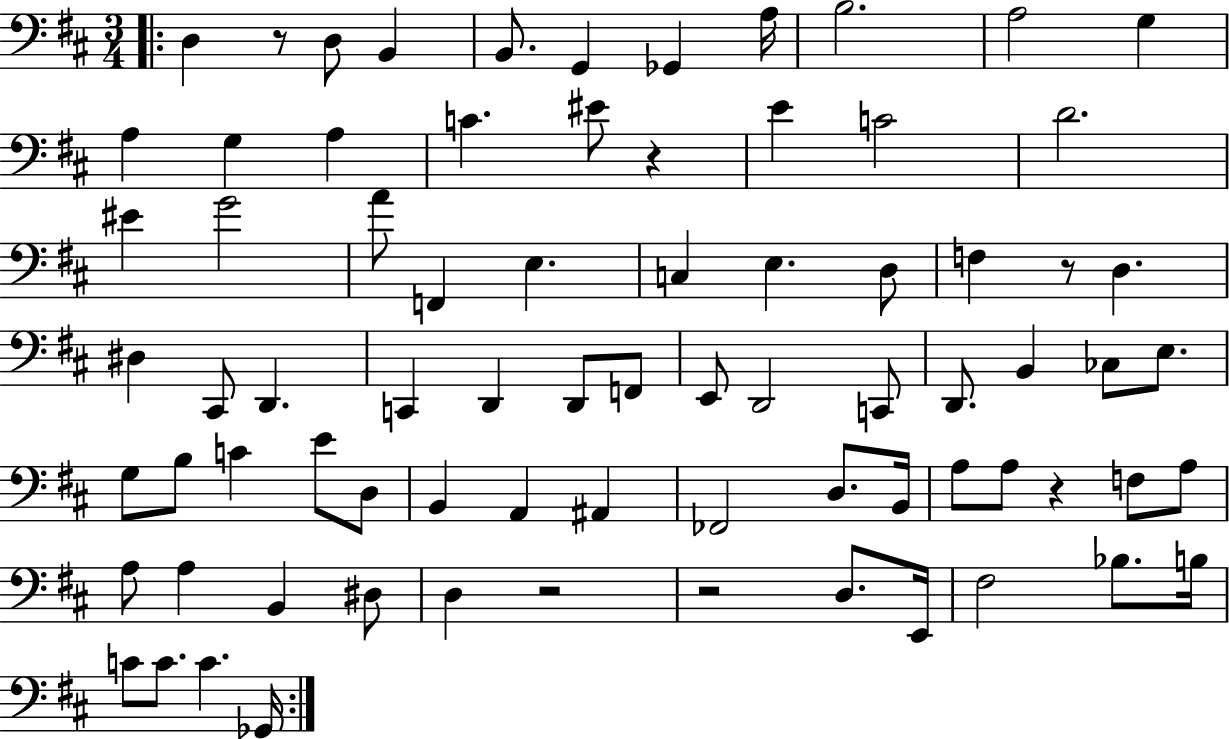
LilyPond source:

{
  \clef bass
  \numericTimeSignature
  \time 3/4
  \key d \major
  \repeat volta 2 { \bar ".|:" d4 r8 d8 b,4 | b,8. g,4 ges,4 a16 | b2. | a2 g4 | \break a4 g4 a4 | c'4. eis'8 r4 | e'4 c'2 | d'2. | \break eis'4 g'2 | a'8 f,4 e4. | c4 e4. d8 | f4 r8 d4. | \break dis4 cis,8 d,4. | c,4 d,4 d,8 f,8 | e,8 d,2 c,8 | d,8. b,4 ces8 e8. | \break g8 b8 c'4 e'8 d8 | b,4 a,4 ais,4 | fes,2 d8. b,16 | a8 a8 r4 f8 a8 | \break a8 a4 b,4 dis8 | d4 r2 | r2 d8. e,16 | fis2 bes8. b16 | \break c'8 c'8. c'4. ges,16 | }
}